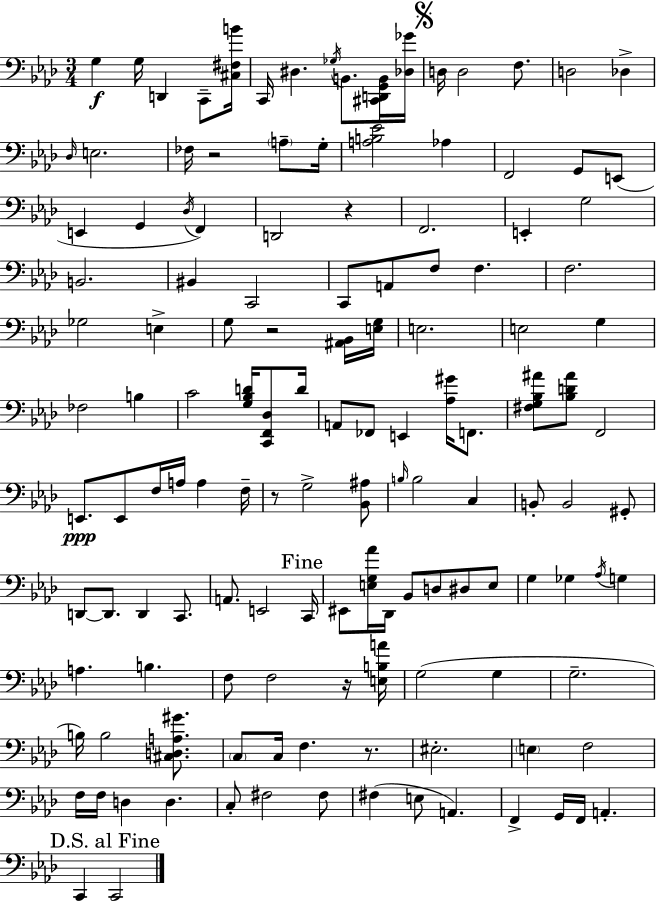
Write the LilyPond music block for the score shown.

{
  \clef bass
  \numericTimeSignature
  \time 3/4
  \key aes \major
  g4\f g16 d,4 c,8-- <cis fis b'>16 | c,16 dis4. \acciaccatura { ges16 } b,8. <cis, d, g, b,>16 <des ges'>16 | \mark \markup { \musicglyph "scripts.segno" } d16 d2 f8. | d2 des4-> | \break \grace { des16 } e2. | fes16 r2 \parenthesize a8-- g16-. | <a b ees'>2 aes4 | f,2 g,8 e,8( | \break e,4 g,4 \acciaccatura { des16 } f,4) | d,2 r4 | f,2. | e,4-. g2 | \break b,2. | bis,4 c,2 | c,8 a,8 f8 f4. | f2. | \break ges2 e4-> | g8 r2 <ais, bes,>16 <e g>16 | e2. | e2 g4 | \break fes2 b4 | c'2 <g bes d'>16 <c, f, des>8 d'16 | a,8 fes,8 e,4 <aes gis'>16 f,8. | <fis g bes ais'>8 <bes d' ais'>8 f,2 | \break e,8.\ppp e,8 f16 a16 a4 f16-- | r8 g2-> <bes, ais>8 | \grace { b16 } b2 c4 | b,8-. b,2 gis,8-. | \break d,8~ d,8. d,4 c,8. | a,8. e,2 c,16 | \once \override Score.RehearsalMark.break-visibility = #begin-of-line-invisible \once \override Score.RehearsalMark.self-alignment-X = #RIGHT \mark "Fine" eis,8 <e g aes'>16 des,16 bes,8 d8 dis8 e8 | g4 ges4 \acciaccatura { aes16 } g4 | \break a4. b4. | f8 f2 r16 <e b a'>16 | g2( g4 | g2.-- | \break b16) b2 <cis d a gis'>8. | \parenthesize c8 c16 f4. r8. | eis2.-. | \parenthesize e4 f2 | \break f16 f16 d4 d4. | c8-. fis2 fis8 | fis4( e8 a,4.) | f,4-> g,16 f,16 a,4.-. | \break c,4 c,2 | \once \override Score.RehearsalMark.break-visibility = #begin-of-line-invisible \once \override Score.RehearsalMark.self-alignment-X = #RIGHT \mark "D.S. al Fine" \bar "|."
}